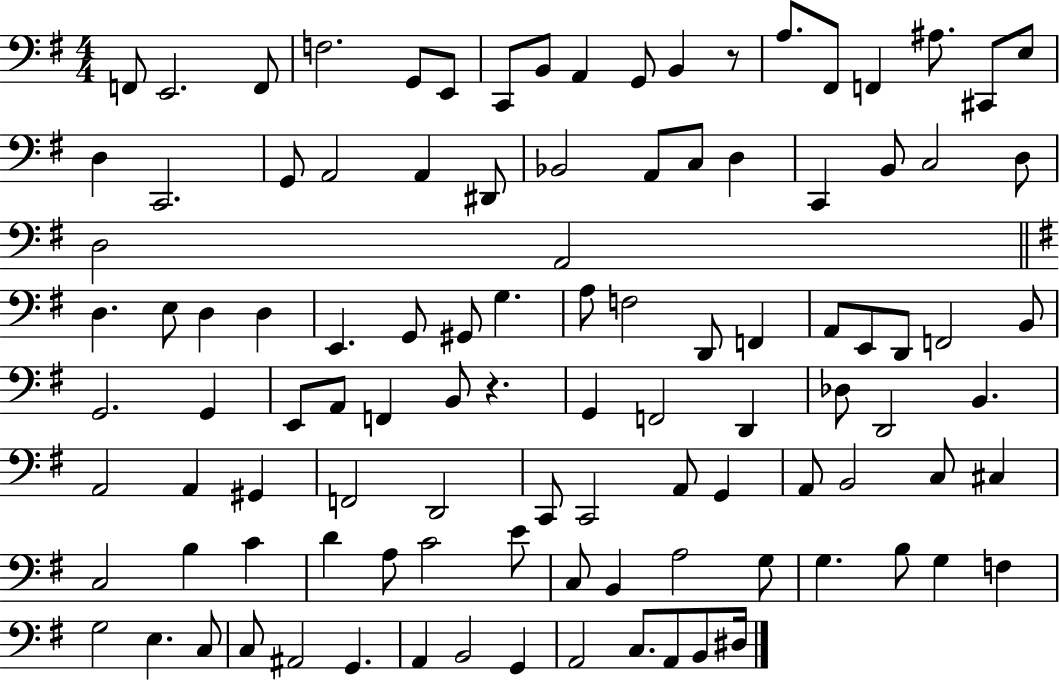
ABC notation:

X:1
T:
M:4/4
L:1/8
K:G clef=bass
=F,, E,,6 =F,, | =F,6 G,, E,, | C,, B,, A,,2 G,, B,,2 z | A,3/2 F,, =F,,2 ^A,3/2 ^C,, E, |
D,2 C,,6 | G,, A,,4 A,,2 ^D,, | _B,,4 A,, C, D,2 | C,,2 B,, C,4 D, |
D,4 A,,4 ||
K:G clef=bass
D,3 E, D,2 D,2 | E,,3 G,, ^G,, =G,3 | A, =F,4 D,, =F,,2 | A,, E,, D,, =F,,4 B,, |
G,,6 G,,2 | E,, A,, =F,,2 B,, z3 | G,,2 =F,,4 D,,2 | _D, =D,,4 B,,3 |
A,,4 A,,2 ^G,,2 | =F,,4 D,,4 | C,, C,,4 A,, G,,2 | A,, B,,4 C, ^C,2 |
C,4 B,2 C2 | D2 A, C4 E | C, B,,2 A,4 G, | G,3 B, G,2 =F,2 |
G,4 E,3 C, | C, ^A,,4 G,,3 | A,,2 B,,4 G,,2 | A,,4 C,3/2 A,, B,, ^D,/2 |]